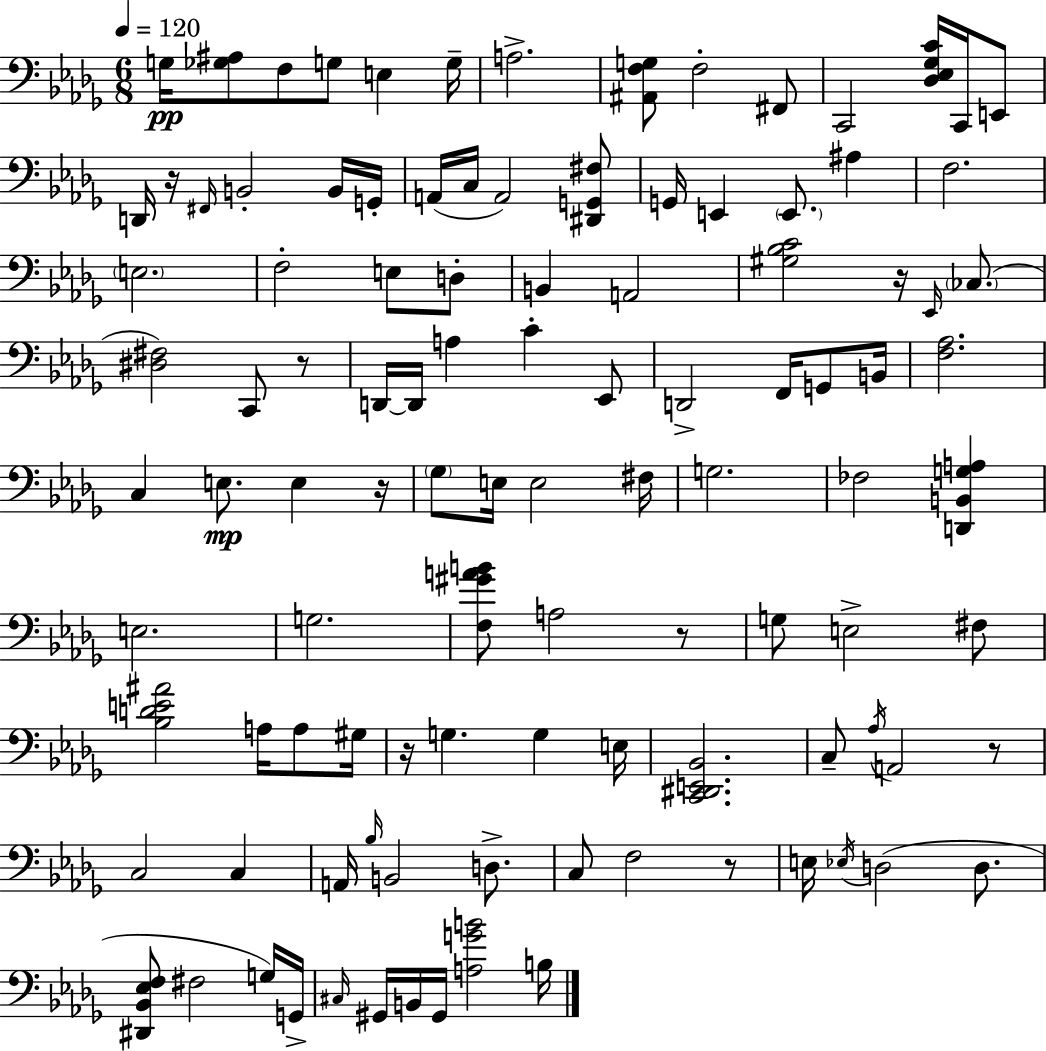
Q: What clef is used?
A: bass